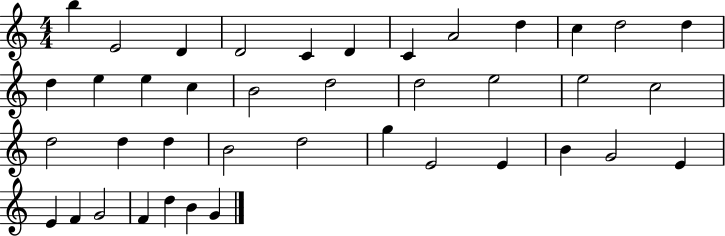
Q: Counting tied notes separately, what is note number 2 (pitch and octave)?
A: E4